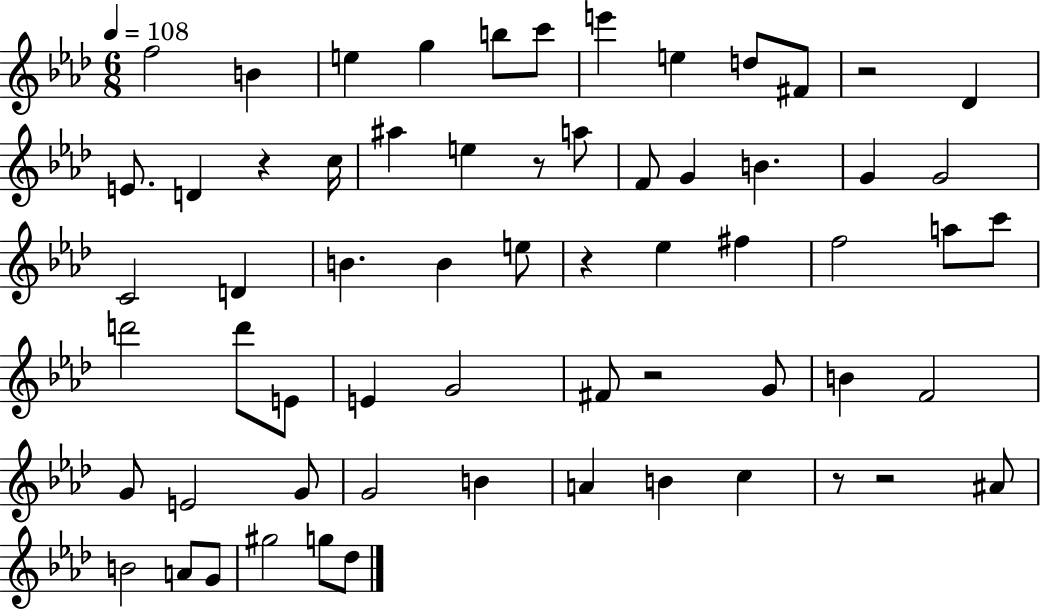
{
  \clef treble
  \numericTimeSignature
  \time 6/8
  \key aes \major
  \tempo 4 = 108
  f''2 b'4 | e''4 g''4 b''8 c'''8 | e'''4 e''4 d''8 fis'8 | r2 des'4 | \break e'8. d'4 r4 c''16 | ais''4 e''4 r8 a''8 | f'8 g'4 b'4. | g'4 g'2 | \break c'2 d'4 | b'4. b'4 e''8 | r4 ees''4 fis''4 | f''2 a''8 c'''8 | \break d'''2 d'''8 e'8 | e'4 g'2 | fis'8 r2 g'8 | b'4 f'2 | \break g'8 e'2 g'8 | g'2 b'4 | a'4 b'4 c''4 | r8 r2 ais'8 | \break b'2 a'8 g'8 | gis''2 g''8 des''8 | \bar "|."
}